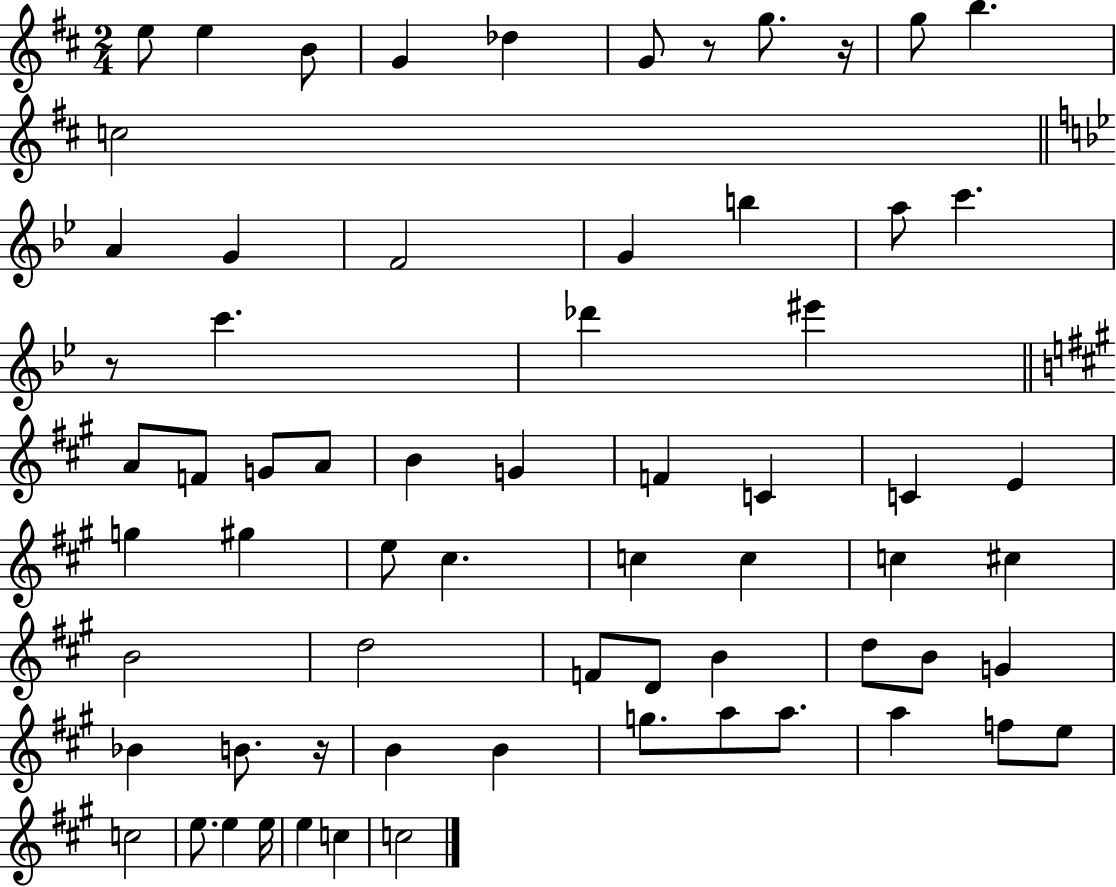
{
  \clef treble
  \numericTimeSignature
  \time 2/4
  \key d \major
  e''8 e''4 b'8 | g'4 des''4 | g'8 r8 g''8. r16 | g''8 b''4. | \break c''2 | \bar "||" \break \key bes \major a'4 g'4 | f'2 | g'4 b''4 | a''8 c'''4. | \break r8 c'''4. | des'''4 eis'''4 | \bar "||" \break \key a \major a'8 f'8 g'8 a'8 | b'4 g'4 | f'4 c'4 | c'4 e'4 | \break g''4 gis''4 | e''8 cis''4. | c''4 c''4 | c''4 cis''4 | \break b'2 | d''2 | f'8 d'8 b'4 | d''8 b'8 g'4 | \break bes'4 b'8. r16 | b'4 b'4 | g''8. a''8 a''8. | a''4 f''8 e''8 | \break c''2 | e''8. e''4 e''16 | e''4 c''4 | c''2 | \break \bar "|."
}